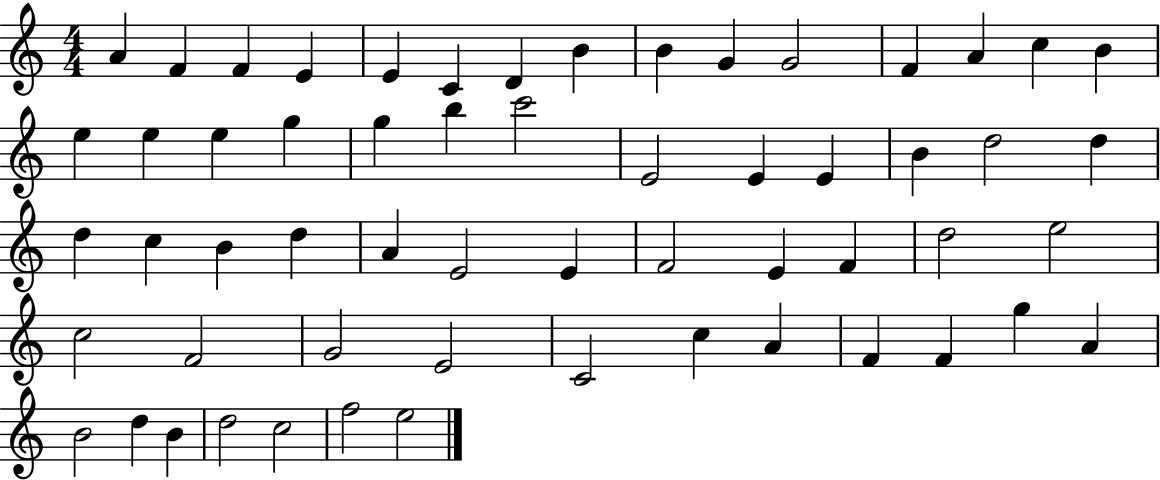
{
  \clef treble
  \numericTimeSignature
  \time 4/4
  \key c \major
  a'4 f'4 f'4 e'4 | e'4 c'4 d'4 b'4 | b'4 g'4 g'2 | f'4 a'4 c''4 b'4 | \break e''4 e''4 e''4 g''4 | g''4 b''4 c'''2 | e'2 e'4 e'4 | b'4 d''2 d''4 | \break d''4 c''4 b'4 d''4 | a'4 e'2 e'4 | f'2 e'4 f'4 | d''2 e''2 | \break c''2 f'2 | g'2 e'2 | c'2 c''4 a'4 | f'4 f'4 g''4 a'4 | \break b'2 d''4 b'4 | d''2 c''2 | f''2 e''2 | \bar "|."
}